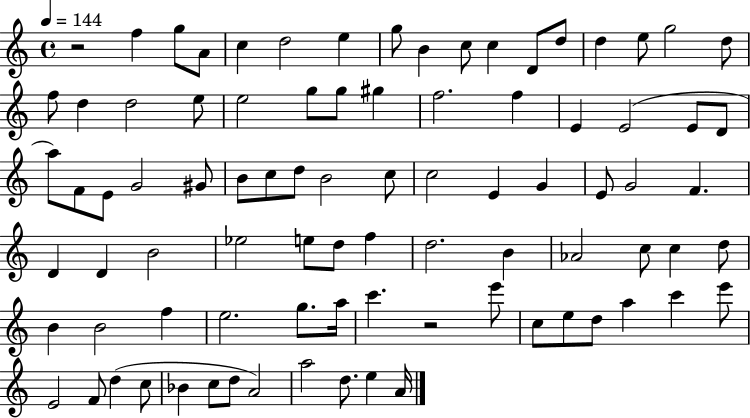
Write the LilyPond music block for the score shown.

{
  \clef treble
  \time 4/4
  \defaultTimeSignature
  \key c \major
  \tempo 4 = 144
  r2 f''4 g''8 a'8 | c''4 d''2 e''4 | g''8 b'4 c''8 c''4 d'8 d''8 | d''4 e''8 g''2 d''8 | \break f''8 d''4 d''2 e''8 | e''2 g''8 g''8 gis''4 | f''2. f''4 | e'4 e'2( e'8 d'8 | \break a''8) f'8 e'8 g'2 gis'8 | b'8 c''8 d''8 b'2 c''8 | c''2 e'4 g'4 | e'8 g'2 f'4. | \break d'4 d'4 b'2 | ees''2 e''8 d''8 f''4 | d''2. b'4 | aes'2 c''8 c''4 d''8 | \break b'4 b'2 f''4 | e''2. g''8. a''16 | c'''4. r2 e'''8 | c''8 e''8 d''8 a''4 c'''4 e'''8 | \break e'2 f'8 d''4( c''8 | bes'4 c''8 d''8 a'2) | a''2 d''8. e''4 a'16 | \bar "|."
}